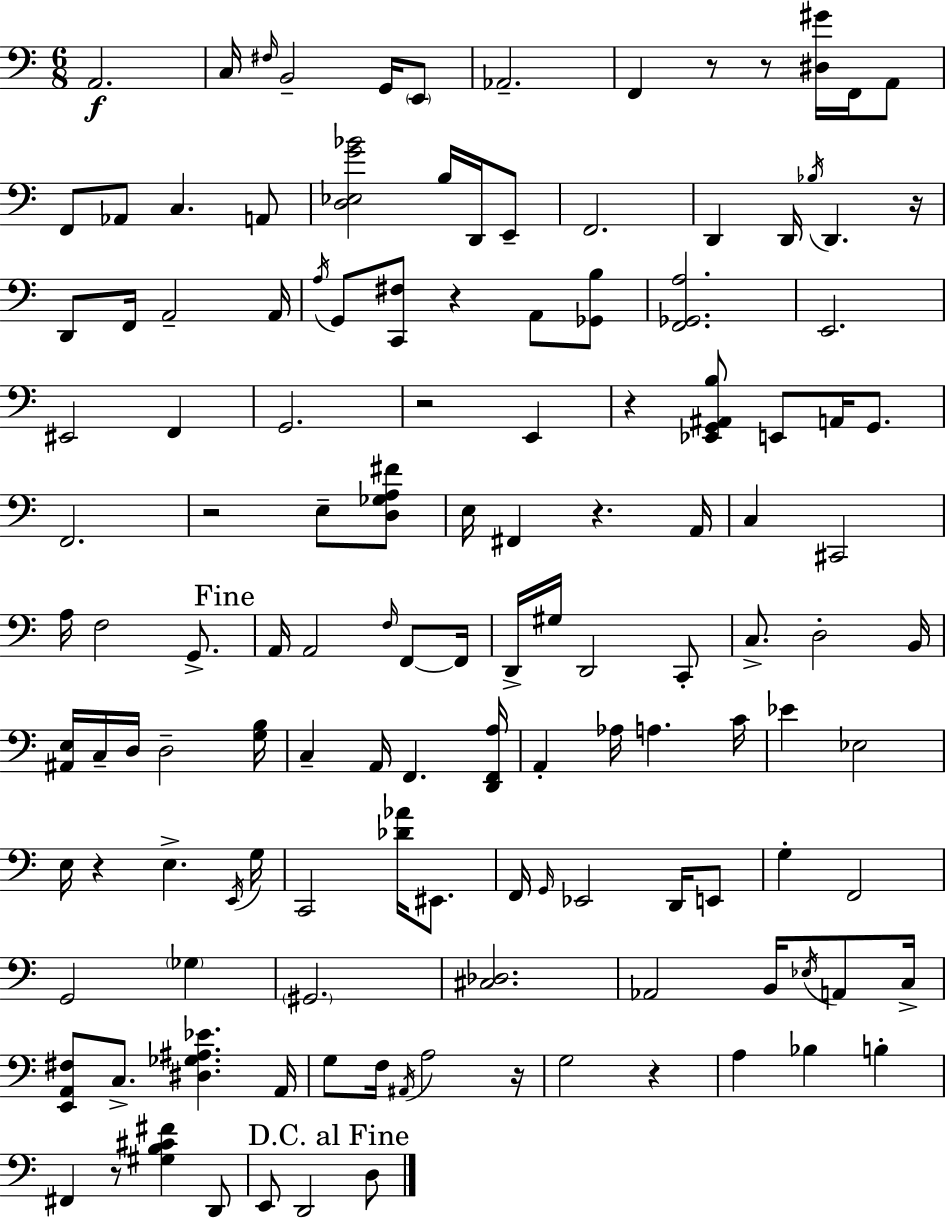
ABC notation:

X:1
T:
M:6/8
L:1/8
K:Am clef=bass
!f!A,,6 | C,/2 {^F,/2} !tenuto!B,,4 G,,/2 E,, | !tenuto!_A,,6 | F,,2 z z [^D,^G]/2 F,,/2 A,, |
F,, _A,, C,3 =A,, | [D,_E,G_B]4 =B,/2 D,,/2 !tenuto!=E,, | F,,6 | D,,2 D,,/2 {/_B,/2} D,,3 z/2 |
D,, F,,/2 !tenuto!A,,4 A,,/2 | {/A,/2} G,, [C,,^F,] z2 A,, [_G,,B,] | [F,,_G,,A,]6 | E,,6 |
^E,,4 F,,2 | G,,6 | z4 E,,2 | z2 [_E,,G,,^A,,B,] =E,, =A,,/2 G,,3/2 |
F,,6 | z4 !tenuto!E, [D,_G,A,^F] | E,/2 ^F,,2 z3 A,,/2 | C,2 ^C,,4 |
A,/2 F,4 !accent!G,,3/2 "^Fine"| A,,/2 A,,4 {F,/2} F,,- F,,/2 | !accent!D,,/2 ^G,/2 D,,4 .C,, | !accent!C,3/2 .D,4 B,,/2 |
[^A,,E,]/2 !tenuto!C,/2 D,/2 !tenuto!D,4 [G,B,]/2 | !tenuto!C,2 A,,/2 F,,3 [D,,F,,A,]/2 | .A,,2 _A,/2 =A,3 C/2 | _E2 _E,4 |
E,/2 z2 !accent!E,3 {/E,,/2} G,/2 | C,,4 [_D_A]/2 ^E,,3/2 | F,,/2 {G,,/2} _E,,4 D,,/2 =E,, | .G,2 F,,4 |
G,,4 _G,2 | ^G,,6 | [^C,_D,]6 | _A,,4 B,,/2 {/_E,/2} =A,, !accent!C,/2 |
[E,,A,,^F,] !accent!C,3/2 [^D,_G,^A,_E]3 =A,,/2 | G, F,/2 {/^A,,/2} =A,4 z/2 | G,4 z2 | A,2 _B,2 .=B,2 |
^F,,2 z [^G,B,^C^F]2 D,, | E,, D,,4 D, "^D.C. al Fine"|]